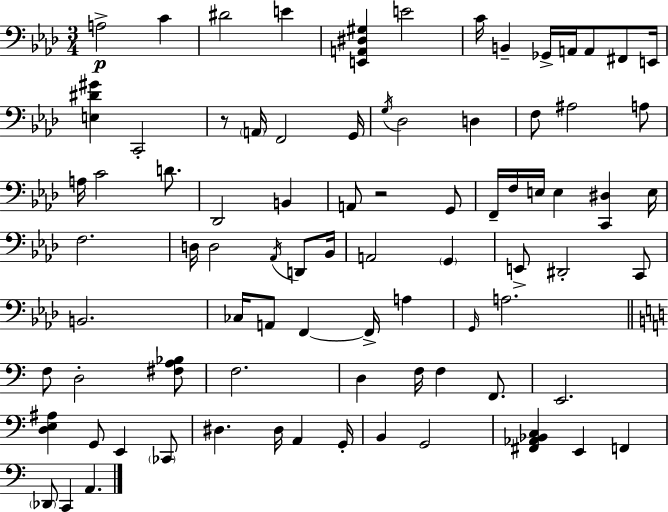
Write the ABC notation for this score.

X:1
T:
M:3/4
L:1/8
K:Ab clef=bass
!p!!accent!=A,4 C2 | ^D4 =E2 | [=E,,=A,,^D,^G,]2 =E4 | C/2 !tenuto!=B,,2 !accent!_G,,/2 =A,,/2 =A,, ^F,, =E,,/2 |
[=E,^D^G]2 .C,,4 | z =A,,/2 F,,4 G,,/2 | {/G,/2} D,4 =D,2 | F, ^A,4 =A, |
=A,/2 C4 =D3/2 | D,,4 =B,,2 | =A,, z4 G,, | !tenuto!F,,/2 F,/2 =E,/2 =E,2 [C,,^D,]2 =E,/2 |
F,6 | =D,/2 =D,4 {/A,,/2} =D,, B,,/2 | =A,,4 G,,2 | !accent!=E,, .^D,,4 C,, |
=B,,6 | _C,/2 =A,, F,,2- !accent!F,,/2 =A,2 | {G,,/2} =A,6 ||
K:Am clef=bass
F, .D,4 [^F,A,_B,] | F,6 | D,2 F,/2 F,2 F,,3/2 | E,,6 |
[D,E,^A,]2 G,, E,,2 _C,, | ^D,3 ^D,/2 A,,2 .G,,/2 | B,,2 G,,4 | [^F,,_A,,_B,,C,]2 E,,2 =F,,2 |
_D,, C,,2 A,,3 |]